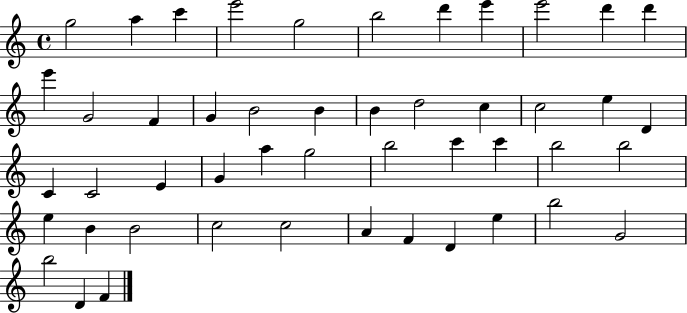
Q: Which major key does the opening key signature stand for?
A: C major